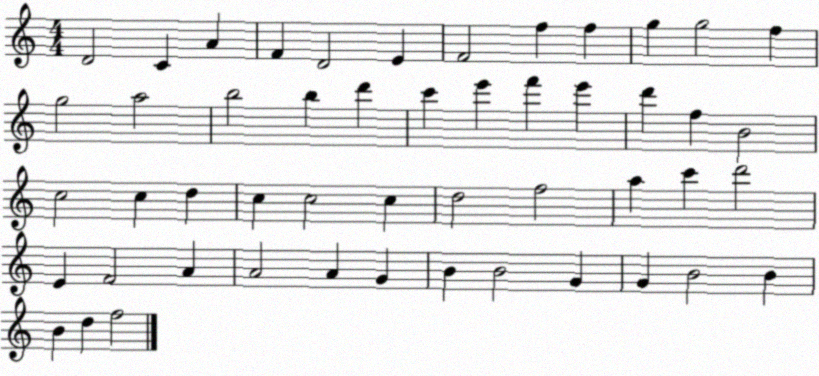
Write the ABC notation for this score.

X:1
T:
M:4/4
L:1/8
K:C
D4 C2 A2 | F2 D4 E2 | F4 f2 f2 | g2 g4 f2 |
g4 a4 | b4 b2 d'2 | c'2 e'2 f'2 e'2 | d'2 f2 B4 |
c4 c2 d2 | c2 c4 c2 | d4 f4 | a2 c'2 d'4 |
E2 F4 A2 | A4 A2 G2 | B2 B4 G2 | G2 B4 B2 |
B2 d2 f4 |]